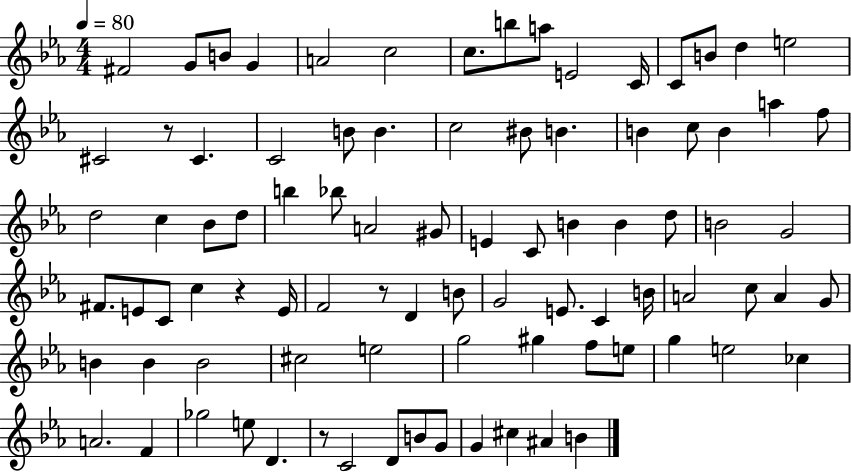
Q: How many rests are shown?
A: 4